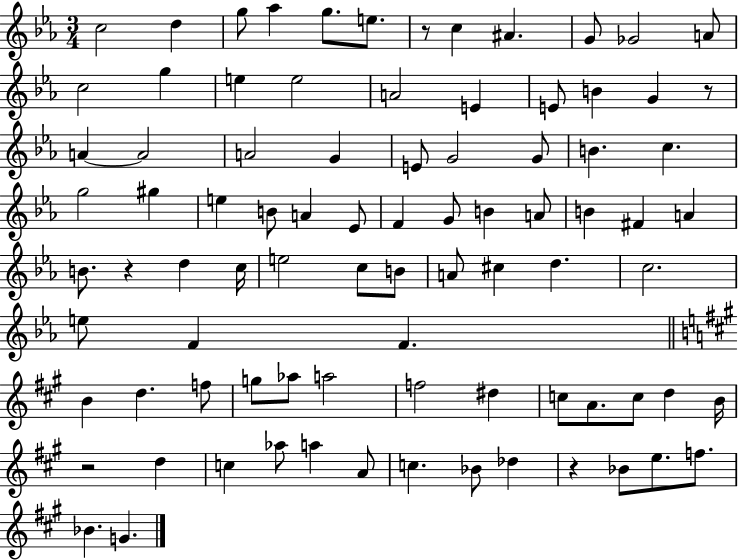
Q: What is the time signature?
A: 3/4